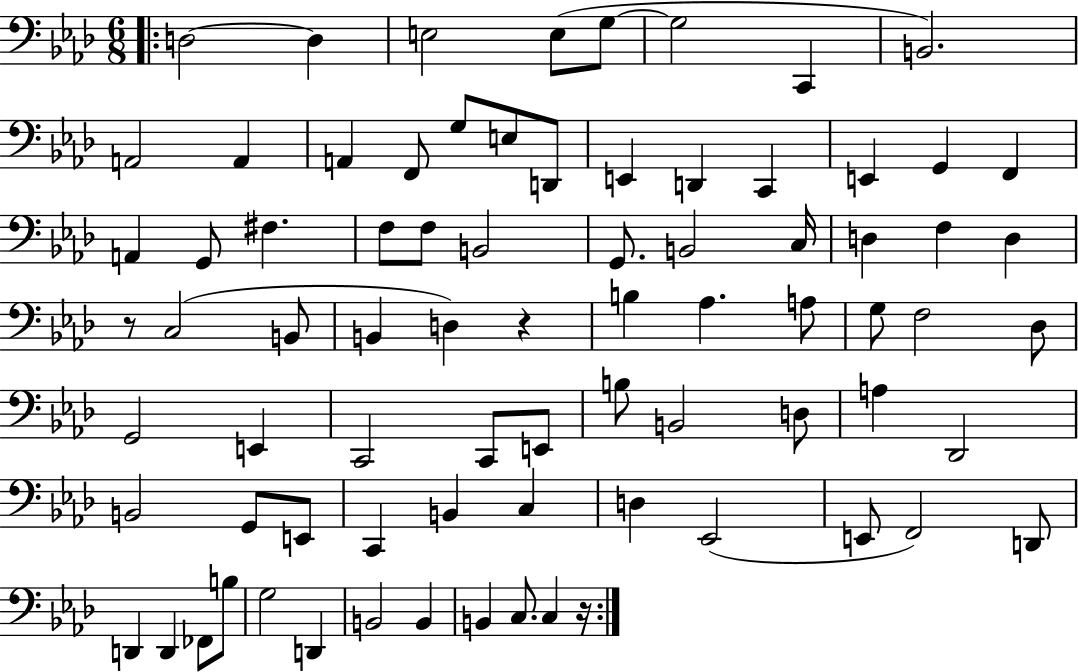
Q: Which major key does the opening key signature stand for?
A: Ab major